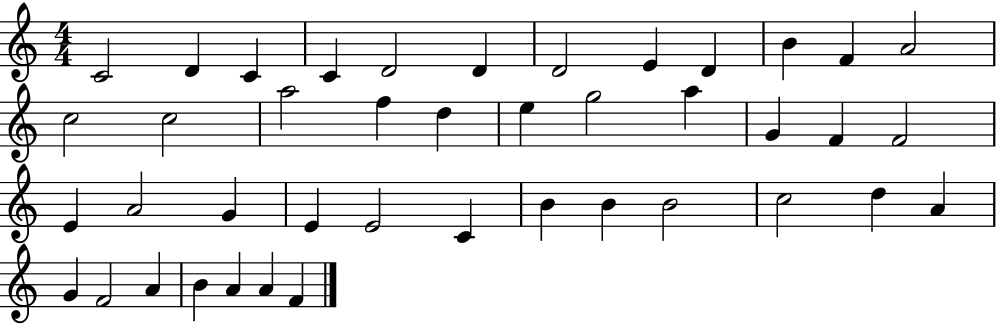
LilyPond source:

{
  \clef treble
  \numericTimeSignature
  \time 4/4
  \key c \major
  c'2 d'4 c'4 | c'4 d'2 d'4 | d'2 e'4 d'4 | b'4 f'4 a'2 | \break c''2 c''2 | a''2 f''4 d''4 | e''4 g''2 a''4 | g'4 f'4 f'2 | \break e'4 a'2 g'4 | e'4 e'2 c'4 | b'4 b'4 b'2 | c''2 d''4 a'4 | \break g'4 f'2 a'4 | b'4 a'4 a'4 f'4 | \bar "|."
}